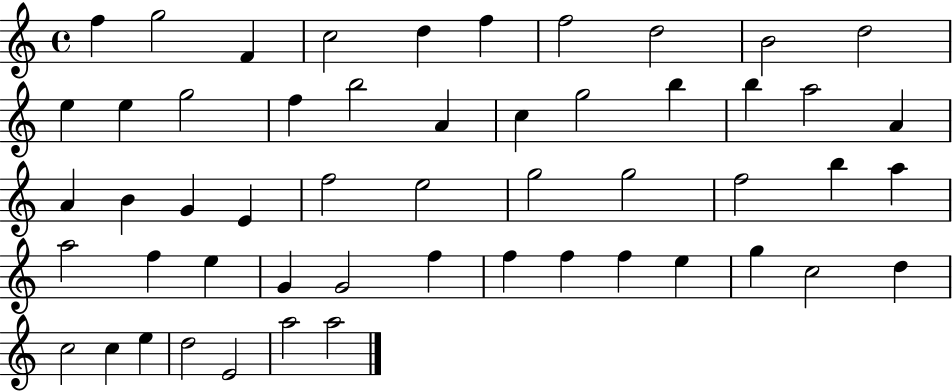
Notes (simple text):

F5/q G5/h F4/q C5/h D5/q F5/q F5/h D5/h B4/h D5/h E5/q E5/q G5/h F5/q B5/h A4/q C5/q G5/h B5/q B5/q A5/h A4/q A4/q B4/q G4/q E4/q F5/h E5/h G5/h G5/h F5/h B5/q A5/q A5/h F5/q E5/q G4/q G4/h F5/q F5/q F5/q F5/q E5/q G5/q C5/h D5/q C5/h C5/q E5/q D5/h E4/h A5/h A5/h